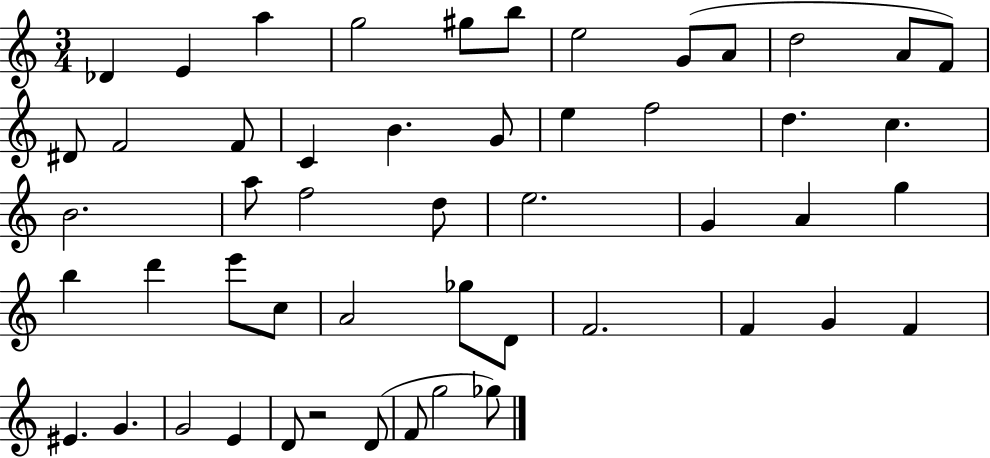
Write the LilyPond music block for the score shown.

{
  \clef treble
  \numericTimeSignature
  \time 3/4
  \key c \major
  des'4 e'4 a''4 | g''2 gis''8 b''8 | e''2 g'8( a'8 | d''2 a'8 f'8) | \break dis'8 f'2 f'8 | c'4 b'4. g'8 | e''4 f''2 | d''4. c''4. | \break b'2. | a''8 f''2 d''8 | e''2. | g'4 a'4 g''4 | \break b''4 d'''4 e'''8 c''8 | a'2 ges''8 d'8 | f'2. | f'4 g'4 f'4 | \break eis'4. g'4. | g'2 e'4 | d'8 r2 d'8( | f'8 g''2 ges''8) | \break \bar "|."
}